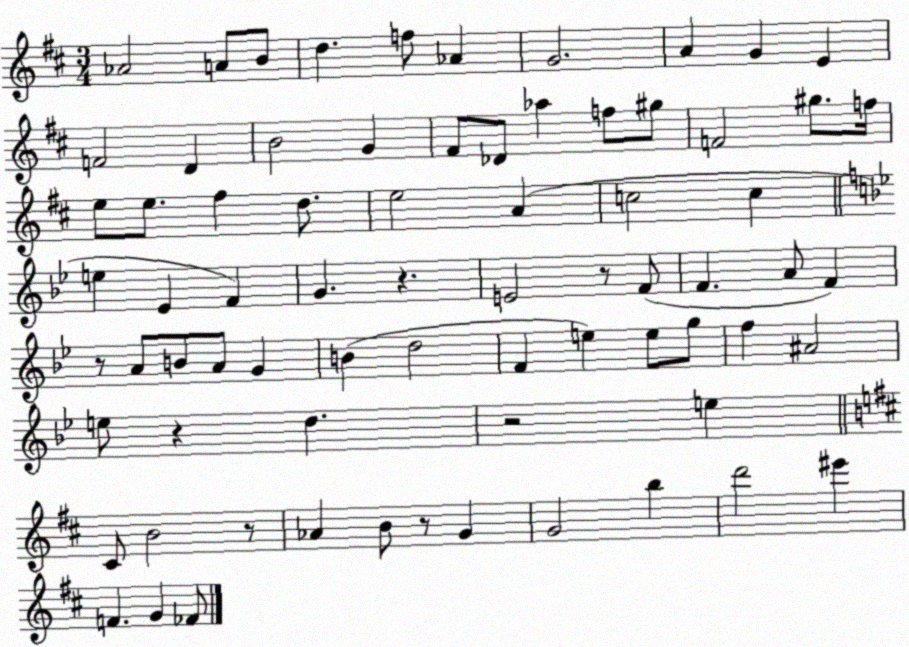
X:1
T:
M:3/4
L:1/8
K:D
_A4 =A B | d3 =f _A2 | G6 | A2 G2 E2 |
=F4 D2 | B4 G2 | F _D _a2 =f ^g | =F4 ^g3/2 =f/2 |
e e3/2 f2 d3/2 | e4 (A2 | =c4 =c2 ||
K:Gm
=e2 _E2 F2) | G3 z3 | =E4 z (F | F3 A F2) |
z A =B A G2 | (=B2 d4 | F2 =e2) =e g | f2 ^A4 |
=e z2 d3 | z4 =e2 ||
K:Bm
C B4 z | _A2 B z G2 | G4 b2 | d'4 ^e'2 |
=F3 G2 _F |]